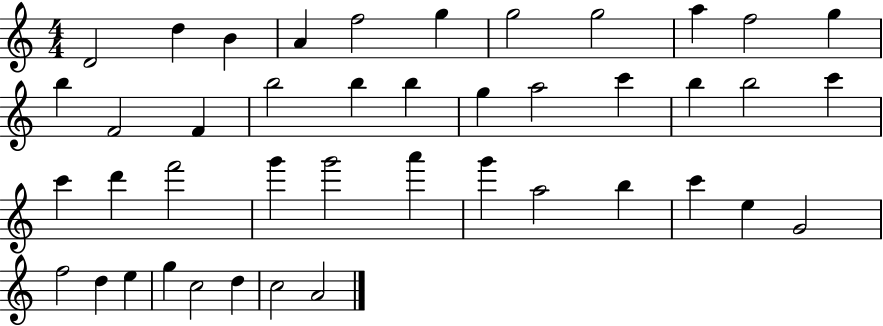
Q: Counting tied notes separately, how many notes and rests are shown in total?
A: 43